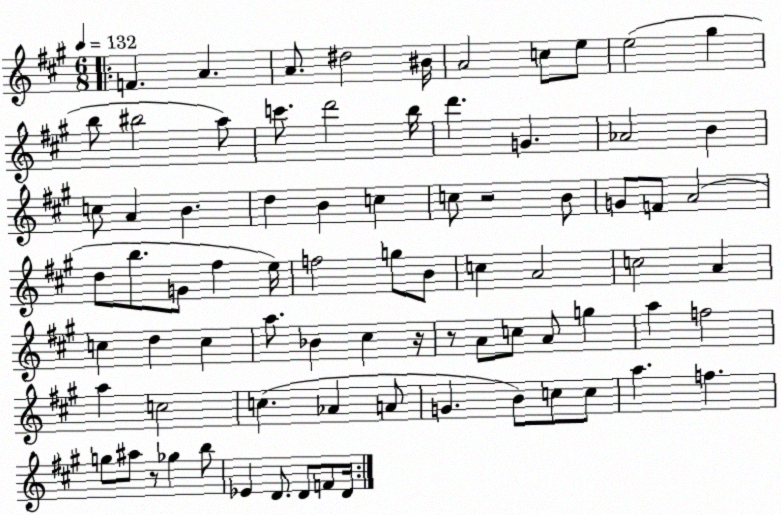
X:1
T:
M:6/8
L:1/8
Q:1/4=132
K:A
|: =F3 A3 | A3/2 ^d4 ^B/2 | A4 =c e | (e4 g2 |
b ^b4 a) | =c'3/2 d'4 b/2 | d'3 =G3 | _A4 B2 |
=c A2 B3 | d2 B2 =c2 | =c z4 B | =G =F (A4 |
d b3/2 =G f2 e/2) | =f4 =g B | =c2 A4 | =c4 A2 |
=c2 d2 =c2 | a3/2 _B2 c2 z/2 | z A =c A =g2 | a2 =f4 |
a2 =c4 | (=c3 _A2 =A | =G3 B) =c =c | a3 =f3 |
=g ^a z _g2 b | _E2 D3/2 D =F D/2 :|